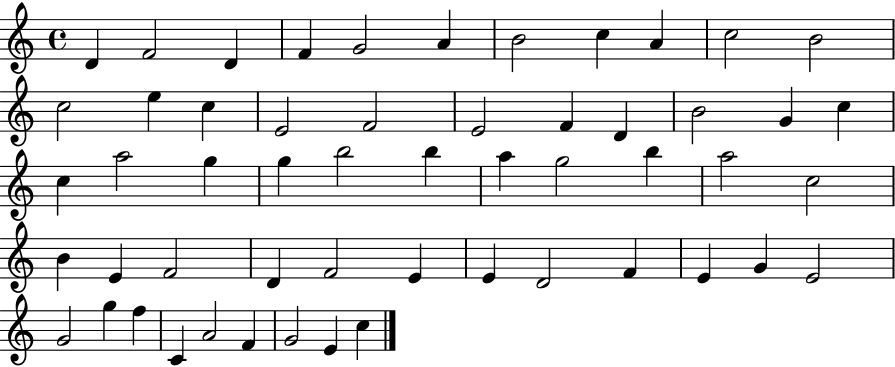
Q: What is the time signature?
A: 4/4